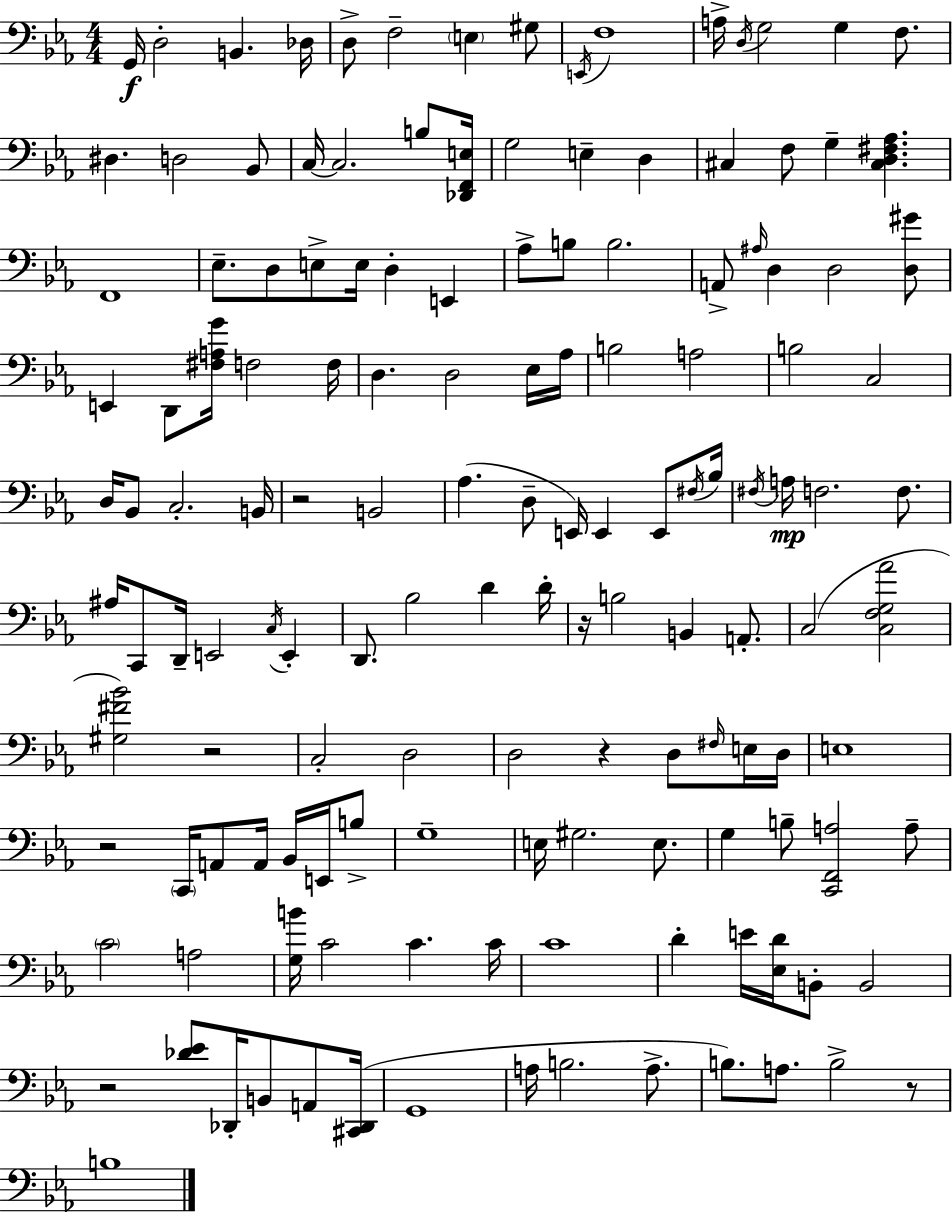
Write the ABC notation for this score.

X:1
T:
M:4/4
L:1/8
K:Cm clef=bass
!f!G,,/2 .D,4 =B,,3 _D,/2 | !accent!D, !tenuto!F,4 =E,2 ^G, | {/=E,,/2} F,8 | !accent!=A,/2 {/D,/2} G,4 G,2 F,3/2 |
^D,3 =D,4 B,, | C,/2- C,6 =B, [_D,,F,,=E,]/2 | G,4 !tenuto!=E,2 D,2 | ^C,2 F, !tenuto!G,2 [^C,D,^F,A,]3 |
F,,8 | !tenuto!E,3/2 D, !accent!=E, =E,/2 .D,2 =E,,2 | !accent!A, =B, =B,6 | !accent!=A,, {^A,/2} D,2 D,4 [D,^G] |
=E,,2 D,, [^F,=A,G]/2 =F,4 =F,/2 | D,3 D,4 E,/2 A,/2 | =B,4 =A,4 | =B,4 C,4 |
D,/2 B,, .C,6 =B,,/2 | z4 =B,,4 | (A,3 !tenuto!D, =E,,/2) =E,,2 =E,, {/^F,/2} B,/2 | {/^F,/2} !mp!=A,/2 =F,6 =F,3/2 |
^A,/2 C,, !tenuto!D,,/2 =E,,4 {/C,/2} .=E,,2 | D,,3/2 B,4 D2 .D/2 | z/2 =B,4 =B,,2 .=A,,3/2 | (C,4 [C,F,G,A]4 |
[^G,^FB]4) z4 | .C,4 D,4 | D,4 z2 D, {^F,/2} =E,/2 D,/2 | =E,8 |
z4 C,,/2 =A,, =A,,/2 B,,/2 =E,,/2 !accent!=B, | !tenuto!G,8 | =E,/2 ^G,6 =E,3/2 | G,2 !tenuto!=B, [C,,F,,=A,]4 !tenuto!=A, |
C4 =A,4 | [G,=B]/2 C4 C3 C/2 | C8 | .D2 =E/2 [_E,D]/2 .=B,, =B,,4 |
z4 [_DE] ._D,,/2 =B,, =A,, ([^C,,_D,,]/2 | G,,8 | =A,/2 =B,6 !accent!=A,3/2 | =B,3/2) =A,3/2 !accent!=B,4 z |
=B,8 |]